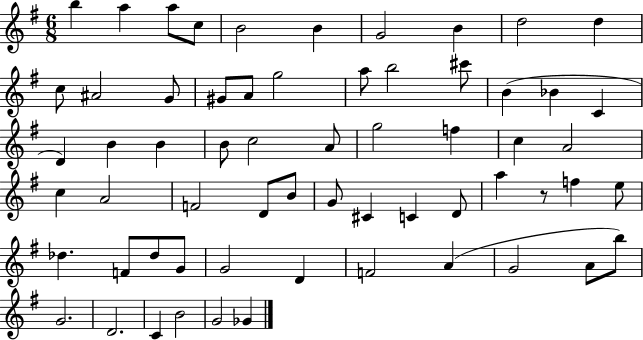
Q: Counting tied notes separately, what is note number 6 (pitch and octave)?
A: B4